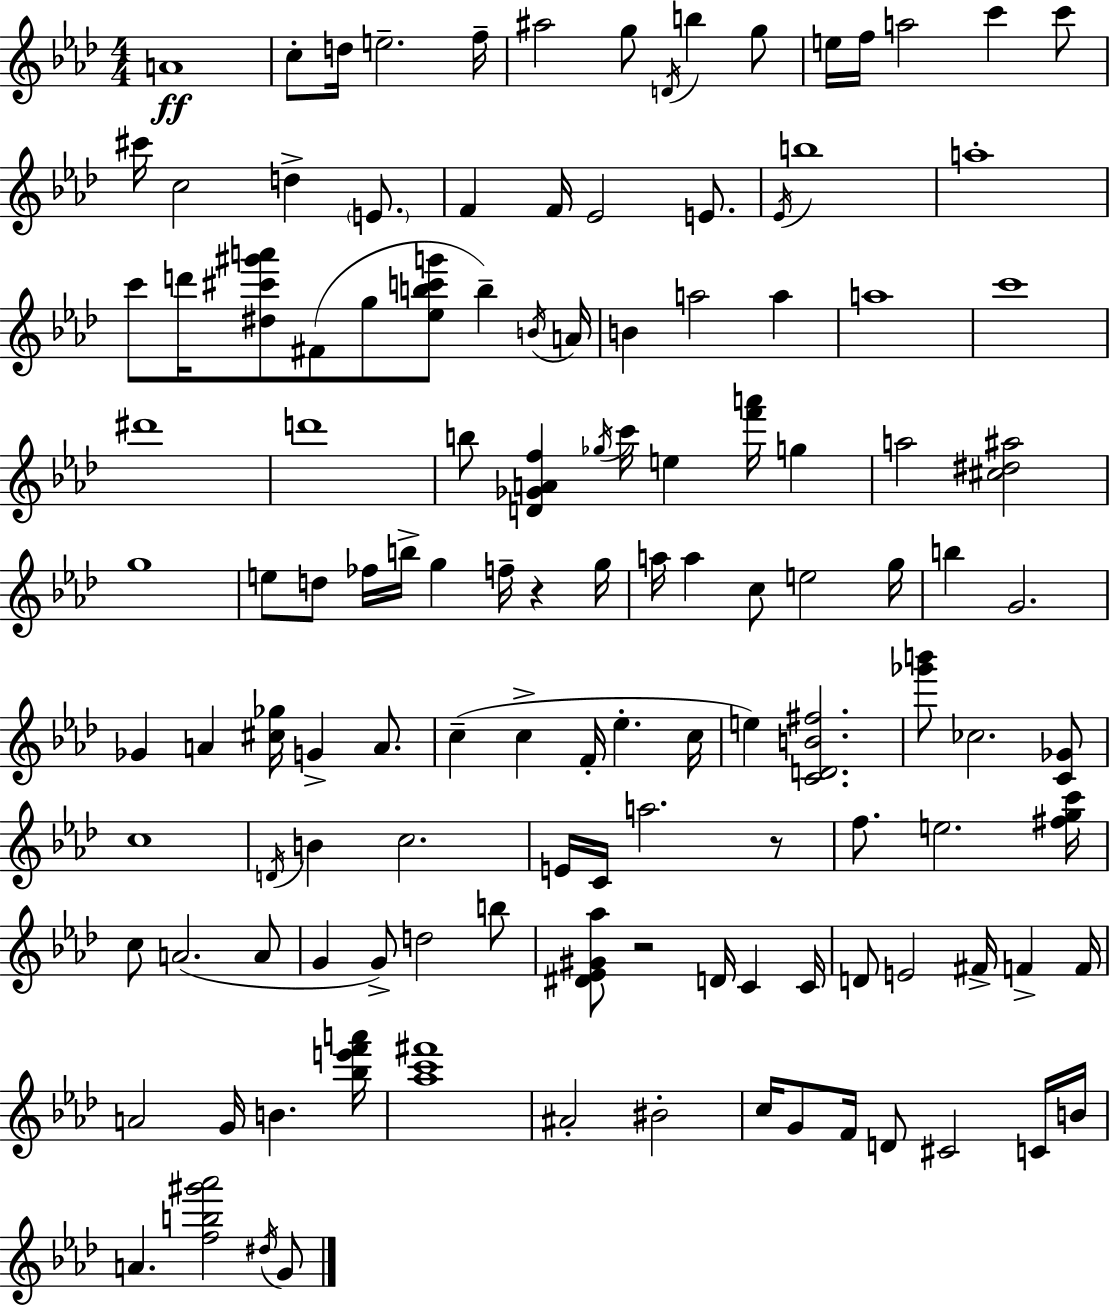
A4/w C5/e D5/s E5/h. F5/s A#5/h G5/e {D4/s} B5/q G5/e E5/s F5/s A5/h C6/q C6/e C#6/s C5/h D5/q E4/e. F4/q F4/s Eb4/h E4/e. {Eb4/s} B5/w A5/w C6/e D6/s [D#5,C#6,G#6,A6]/e F#4/e G5/e [Eb5,B5,C6,G6]/e B5/q {B4/s} A4/s B4/q A5/h A5/q A5/w C6/w D#6/w D6/w B5/e [D4,Gb4,A4,F5]/q {Gb5/s} C6/s E5/q [F6,A6]/s G5/q A5/h [C#5,D#5,A#5]/h G5/w E5/e D5/e Fb5/s B5/s G5/q F5/s R/q G5/s A5/s A5/q C5/e E5/h G5/s B5/q G4/h. Gb4/q A4/q [C#5,Gb5]/s G4/q A4/e. C5/q C5/q F4/s Eb5/q. C5/s E5/q [C4,D4,B4,F#5]/h. [Gb6,B6]/e Cb5/h. [C4,Gb4]/e C5/w {D4/s} B4/q C5/h. E4/s C4/s A5/h. R/e F5/e. E5/h. [F#5,G5,C6]/s C5/e A4/h. A4/e G4/q G4/e D5/h B5/e [D#4,Eb4,G#4,Ab5]/e R/h D4/s C4/q C4/s D4/e E4/h F#4/s F4/q F4/s A4/h G4/s B4/q. [Bb5,E6,F6,A6]/s [Ab5,C6,F#6]/w A#4/h B#4/h C5/s G4/e F4/s D4/e C#4/h C4/s B4/s A4/q. [F5,B5,G#6,Ab6]/h {D#5/s} G4/e